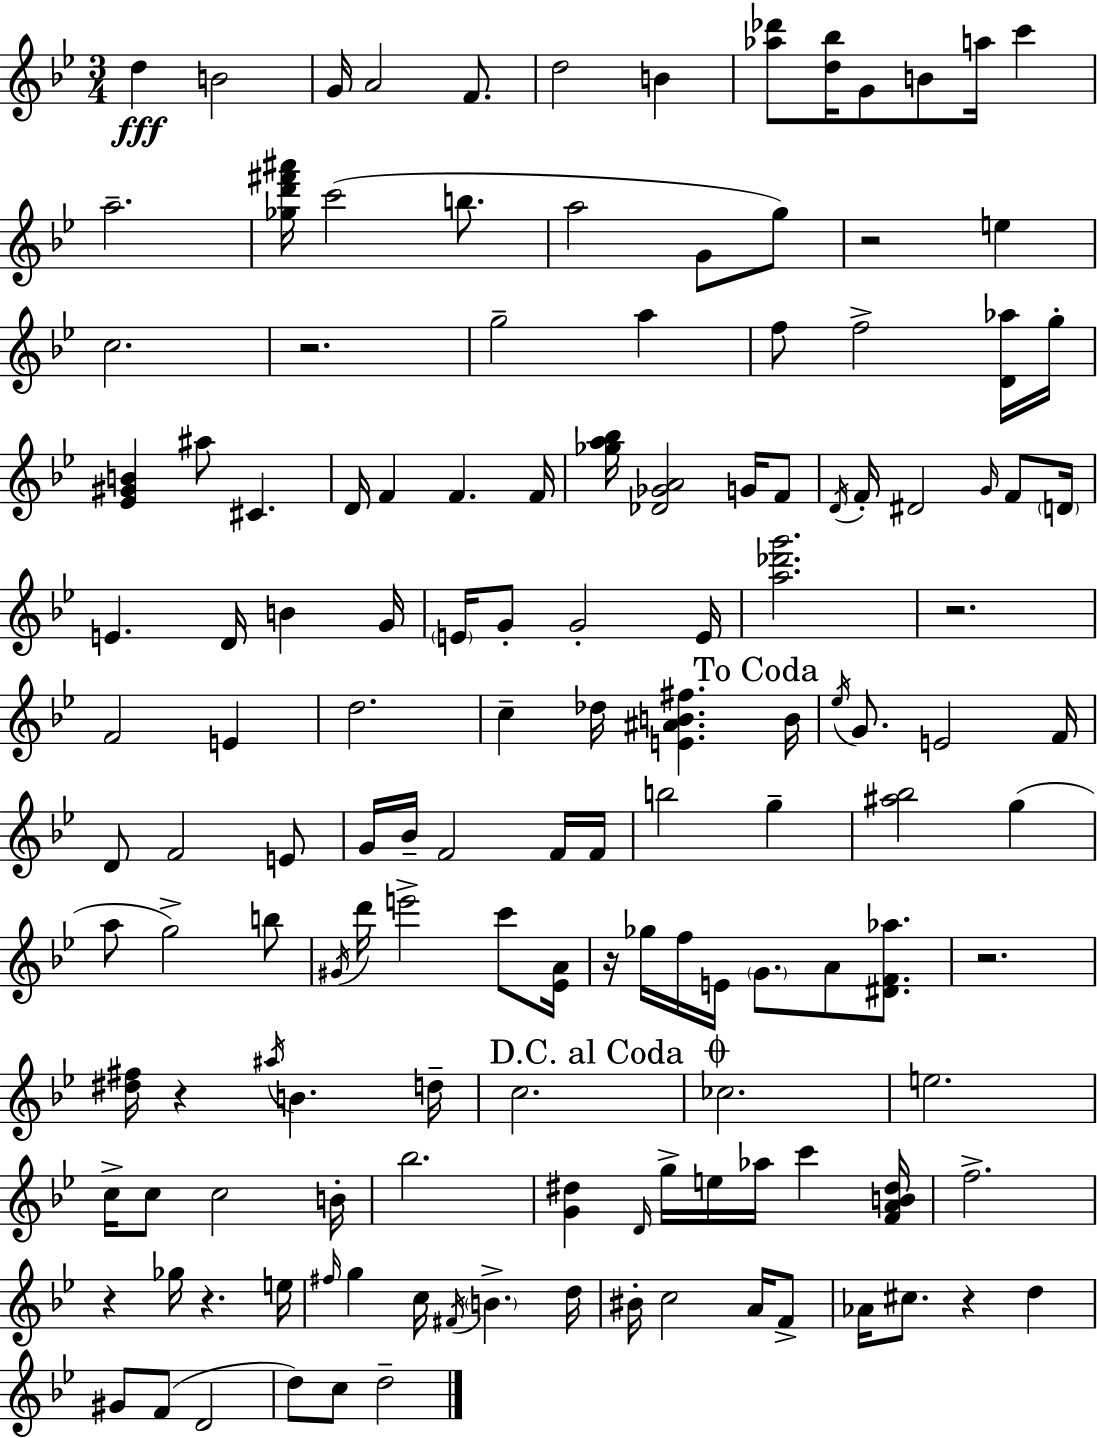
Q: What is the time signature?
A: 3/4